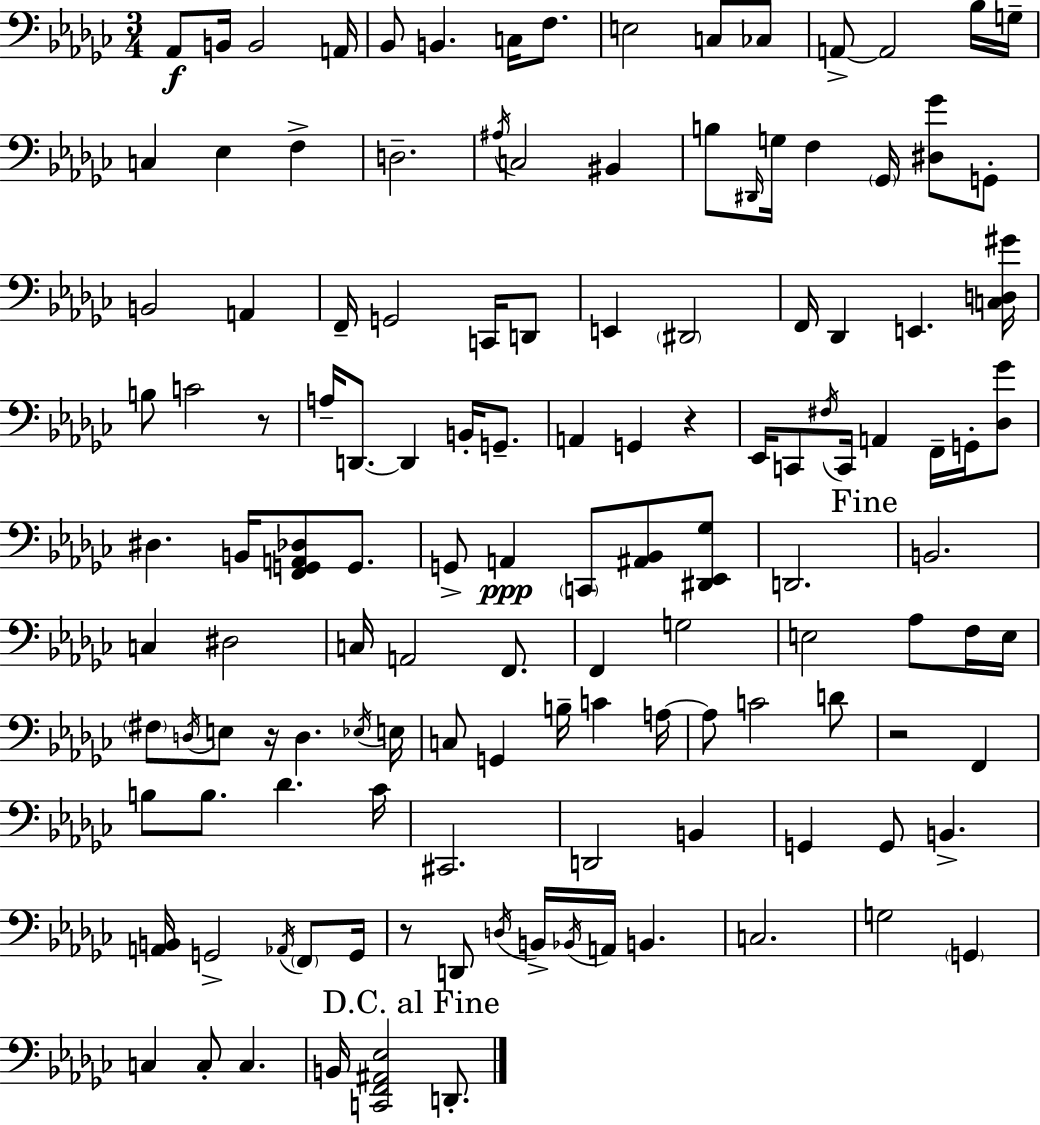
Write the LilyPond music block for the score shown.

{
  \clef bass
  \numericTimeSignature
  \time 3/4
  \key ees \minor
  aes,8\f b,16 b,2 a,16 | bes,8 b,4. c16 f8. | e2 c8 ces8 | a,8->~ a,2 bes16 g16-- | \break c4 ees4 f4-> | d2.-- | \acciaccatura { ais16 } c2 bis,4 | b8 \grace { dis,16 } g16 f4 \parenthesize ges,16 <dis ges'>8 g,8-. | \break b,2 a,4 | f,16-- g,2 c,16 d,8 | e,4 \parenthesize dis,2 | f,16 des,4 e,4. <c d gis'>16 | \break b8 c'2 r8 | a16-- d,8.~ d,4 b,16-. g,8.-- | a,4 g,4 r4 | ees,16 c,8 \acciaccatura { fis16 } c,16 a,4 f,16-- g,16-. <des ges'>8 | \break dis4. b,16 <f, g, a, des>8 g,8. | g,8-> a,4\ppp \parenthesize c,8 <ais, bes,>8 <dis, ees, ges>8 | d,2. | \once \override Score.RehearsalMark.break-visibility = #begin-of-line-invisible \once \override Score.RehearsalMark.self-alignment-X = #RIGHT \mark "Fine" b,2. | \break c4 dis2 | c16 a,2 f,8. | f,4 g2 | e2 aes8 f16 e16 | \break \parenthesize fis8 \acciaccatura { d16 } e8 r16 d4. \acciaccatura { ees16 } e16 | c8 g,4 b16-- c'4 a16~ | a8 c'2 d'8 | r2 f,4 | \break b8 b8. des'4. ces'16 | cis,2. | d,2 b,4 | g,4 g,8 b,4.-> | \break <a, b,>16 g,2-> \acciaccatura { aes,16 } \parenthesize f,8 g,16 | r8 d,8 \acciaccatura { d16 } b,16-> \acciaccatura { bes,16 } a,16 b,4. | c2. | g2 \parenthesize g,4 | \break c4 c8-. c4. | b,16 <c, f, ais, ees>2 d,8.-. | \once \override Score.RehearsalMark.break-visibility = #begin-of-line-invisible \once \override Score.RehearsalMark.self-alignment-X = #RIGHT \mark "D.C. al Fine" \bar "|."
}